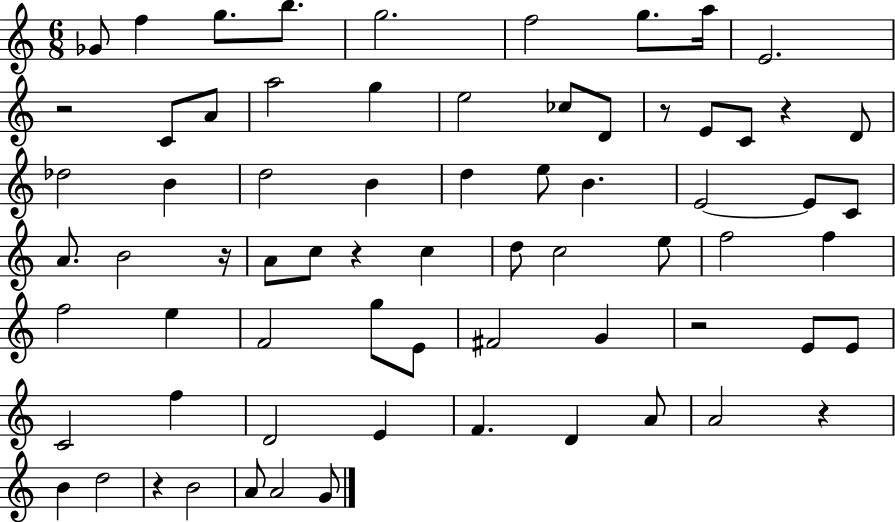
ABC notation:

X:1
T:
M:6/8
L:1/8
K:C
_G f2 =g3/2 b3/2 | g6 | f4 g3/2 a/2 | E6 |
z4 C A | a4 g2 | e4 _c D | z E C z2 D |
_d4 B2 | d4 B2 | d2 e B3 | E4- E C |
A3/2 B4 z/2 | A c z2 c2 | d c4 e | f4 f2 |
f4 e2 | F4 g E | ^F4 G2 | z4 E E |
C4 f2 | D4 E2 | F3 D2 A | A4 z2 |
B2 d4 | z2 B4 | A A4 G |]